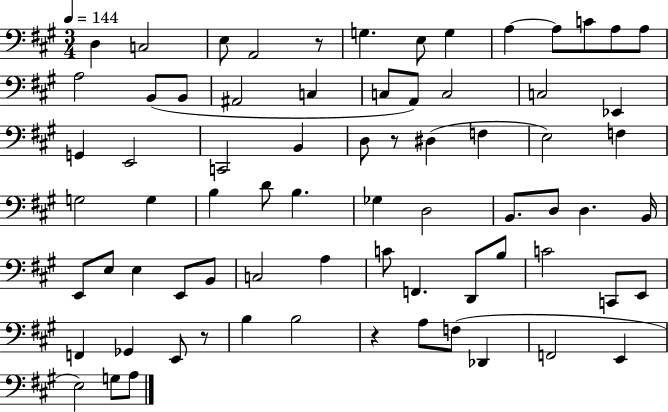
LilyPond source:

{
  \clef bass
  \numericTimeSignature
  \time 3/4
  \key a \major
  \tempo 4 = 144
  d4 c2 | e8 a,2 r8 | g4. e8 g4 | a4~ a8 c'8 a8 a8 | \break a2 b,8( b,8 | ais,2 c4 | c8 a,8) c2 | c2 ees,4 | \break g,4 e,2 | c,2 b,4 | d8 r8 dis4( f4 | e2) f4 | \break g2 g4 | b4 d'8 b4. | ges4 d2 | b,8. d8 d4. b,16 | \break e,8 e8 e4 e,8 b,8 | c2 a4 | c'8 f,4. d,8 b8 | c'2 c,8 e,8 | \break f,4 ges,4 e,8 r8 | b4 b2 | r4 a8 f8( des,4 | f,2 e,4 | \break e2) g8 a8 | \bar "|."
}